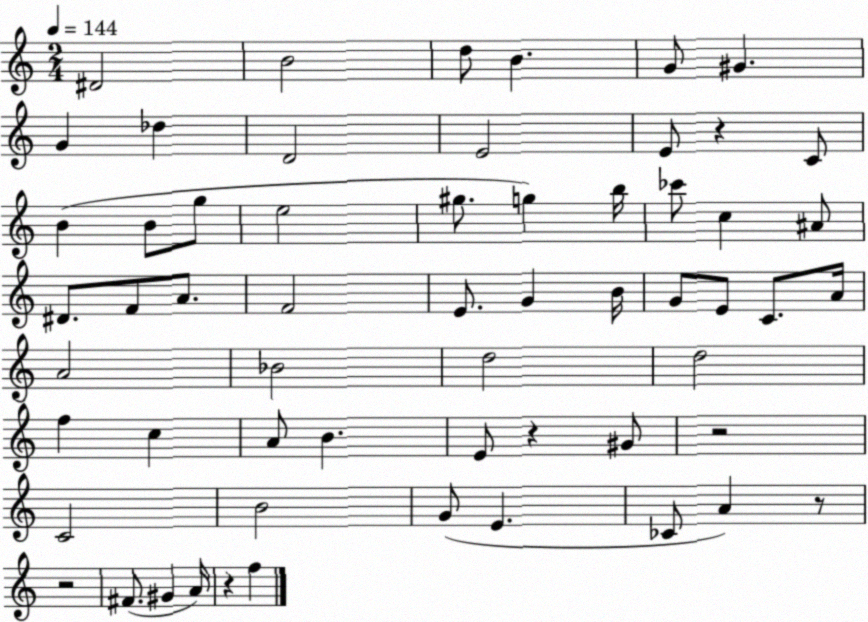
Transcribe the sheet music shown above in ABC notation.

X:1
T:
M:2/4
L:1/8
Q:1/4=144
K:C
^D4 | B4 | d B3 | G ^G3 |
G2 _d2 | D4 | E4 | E z2 C |
(B2 B g | e4 | ^g3/2 =g2) b/2 | _c' =c2 ^A |
^D3/2 F A3/2 | F4 | E3/2 G2 B/2 | G E C3/2 A/2 |
A4 | _B4 | d4 | d4 |
f2 c2 | A B3 | E z2 ^G | z4 |
C4 | B4 | (G E3 | _C A2) z |
z4 | (^F3/2 ^G2 A/2) | z2 f2 |]